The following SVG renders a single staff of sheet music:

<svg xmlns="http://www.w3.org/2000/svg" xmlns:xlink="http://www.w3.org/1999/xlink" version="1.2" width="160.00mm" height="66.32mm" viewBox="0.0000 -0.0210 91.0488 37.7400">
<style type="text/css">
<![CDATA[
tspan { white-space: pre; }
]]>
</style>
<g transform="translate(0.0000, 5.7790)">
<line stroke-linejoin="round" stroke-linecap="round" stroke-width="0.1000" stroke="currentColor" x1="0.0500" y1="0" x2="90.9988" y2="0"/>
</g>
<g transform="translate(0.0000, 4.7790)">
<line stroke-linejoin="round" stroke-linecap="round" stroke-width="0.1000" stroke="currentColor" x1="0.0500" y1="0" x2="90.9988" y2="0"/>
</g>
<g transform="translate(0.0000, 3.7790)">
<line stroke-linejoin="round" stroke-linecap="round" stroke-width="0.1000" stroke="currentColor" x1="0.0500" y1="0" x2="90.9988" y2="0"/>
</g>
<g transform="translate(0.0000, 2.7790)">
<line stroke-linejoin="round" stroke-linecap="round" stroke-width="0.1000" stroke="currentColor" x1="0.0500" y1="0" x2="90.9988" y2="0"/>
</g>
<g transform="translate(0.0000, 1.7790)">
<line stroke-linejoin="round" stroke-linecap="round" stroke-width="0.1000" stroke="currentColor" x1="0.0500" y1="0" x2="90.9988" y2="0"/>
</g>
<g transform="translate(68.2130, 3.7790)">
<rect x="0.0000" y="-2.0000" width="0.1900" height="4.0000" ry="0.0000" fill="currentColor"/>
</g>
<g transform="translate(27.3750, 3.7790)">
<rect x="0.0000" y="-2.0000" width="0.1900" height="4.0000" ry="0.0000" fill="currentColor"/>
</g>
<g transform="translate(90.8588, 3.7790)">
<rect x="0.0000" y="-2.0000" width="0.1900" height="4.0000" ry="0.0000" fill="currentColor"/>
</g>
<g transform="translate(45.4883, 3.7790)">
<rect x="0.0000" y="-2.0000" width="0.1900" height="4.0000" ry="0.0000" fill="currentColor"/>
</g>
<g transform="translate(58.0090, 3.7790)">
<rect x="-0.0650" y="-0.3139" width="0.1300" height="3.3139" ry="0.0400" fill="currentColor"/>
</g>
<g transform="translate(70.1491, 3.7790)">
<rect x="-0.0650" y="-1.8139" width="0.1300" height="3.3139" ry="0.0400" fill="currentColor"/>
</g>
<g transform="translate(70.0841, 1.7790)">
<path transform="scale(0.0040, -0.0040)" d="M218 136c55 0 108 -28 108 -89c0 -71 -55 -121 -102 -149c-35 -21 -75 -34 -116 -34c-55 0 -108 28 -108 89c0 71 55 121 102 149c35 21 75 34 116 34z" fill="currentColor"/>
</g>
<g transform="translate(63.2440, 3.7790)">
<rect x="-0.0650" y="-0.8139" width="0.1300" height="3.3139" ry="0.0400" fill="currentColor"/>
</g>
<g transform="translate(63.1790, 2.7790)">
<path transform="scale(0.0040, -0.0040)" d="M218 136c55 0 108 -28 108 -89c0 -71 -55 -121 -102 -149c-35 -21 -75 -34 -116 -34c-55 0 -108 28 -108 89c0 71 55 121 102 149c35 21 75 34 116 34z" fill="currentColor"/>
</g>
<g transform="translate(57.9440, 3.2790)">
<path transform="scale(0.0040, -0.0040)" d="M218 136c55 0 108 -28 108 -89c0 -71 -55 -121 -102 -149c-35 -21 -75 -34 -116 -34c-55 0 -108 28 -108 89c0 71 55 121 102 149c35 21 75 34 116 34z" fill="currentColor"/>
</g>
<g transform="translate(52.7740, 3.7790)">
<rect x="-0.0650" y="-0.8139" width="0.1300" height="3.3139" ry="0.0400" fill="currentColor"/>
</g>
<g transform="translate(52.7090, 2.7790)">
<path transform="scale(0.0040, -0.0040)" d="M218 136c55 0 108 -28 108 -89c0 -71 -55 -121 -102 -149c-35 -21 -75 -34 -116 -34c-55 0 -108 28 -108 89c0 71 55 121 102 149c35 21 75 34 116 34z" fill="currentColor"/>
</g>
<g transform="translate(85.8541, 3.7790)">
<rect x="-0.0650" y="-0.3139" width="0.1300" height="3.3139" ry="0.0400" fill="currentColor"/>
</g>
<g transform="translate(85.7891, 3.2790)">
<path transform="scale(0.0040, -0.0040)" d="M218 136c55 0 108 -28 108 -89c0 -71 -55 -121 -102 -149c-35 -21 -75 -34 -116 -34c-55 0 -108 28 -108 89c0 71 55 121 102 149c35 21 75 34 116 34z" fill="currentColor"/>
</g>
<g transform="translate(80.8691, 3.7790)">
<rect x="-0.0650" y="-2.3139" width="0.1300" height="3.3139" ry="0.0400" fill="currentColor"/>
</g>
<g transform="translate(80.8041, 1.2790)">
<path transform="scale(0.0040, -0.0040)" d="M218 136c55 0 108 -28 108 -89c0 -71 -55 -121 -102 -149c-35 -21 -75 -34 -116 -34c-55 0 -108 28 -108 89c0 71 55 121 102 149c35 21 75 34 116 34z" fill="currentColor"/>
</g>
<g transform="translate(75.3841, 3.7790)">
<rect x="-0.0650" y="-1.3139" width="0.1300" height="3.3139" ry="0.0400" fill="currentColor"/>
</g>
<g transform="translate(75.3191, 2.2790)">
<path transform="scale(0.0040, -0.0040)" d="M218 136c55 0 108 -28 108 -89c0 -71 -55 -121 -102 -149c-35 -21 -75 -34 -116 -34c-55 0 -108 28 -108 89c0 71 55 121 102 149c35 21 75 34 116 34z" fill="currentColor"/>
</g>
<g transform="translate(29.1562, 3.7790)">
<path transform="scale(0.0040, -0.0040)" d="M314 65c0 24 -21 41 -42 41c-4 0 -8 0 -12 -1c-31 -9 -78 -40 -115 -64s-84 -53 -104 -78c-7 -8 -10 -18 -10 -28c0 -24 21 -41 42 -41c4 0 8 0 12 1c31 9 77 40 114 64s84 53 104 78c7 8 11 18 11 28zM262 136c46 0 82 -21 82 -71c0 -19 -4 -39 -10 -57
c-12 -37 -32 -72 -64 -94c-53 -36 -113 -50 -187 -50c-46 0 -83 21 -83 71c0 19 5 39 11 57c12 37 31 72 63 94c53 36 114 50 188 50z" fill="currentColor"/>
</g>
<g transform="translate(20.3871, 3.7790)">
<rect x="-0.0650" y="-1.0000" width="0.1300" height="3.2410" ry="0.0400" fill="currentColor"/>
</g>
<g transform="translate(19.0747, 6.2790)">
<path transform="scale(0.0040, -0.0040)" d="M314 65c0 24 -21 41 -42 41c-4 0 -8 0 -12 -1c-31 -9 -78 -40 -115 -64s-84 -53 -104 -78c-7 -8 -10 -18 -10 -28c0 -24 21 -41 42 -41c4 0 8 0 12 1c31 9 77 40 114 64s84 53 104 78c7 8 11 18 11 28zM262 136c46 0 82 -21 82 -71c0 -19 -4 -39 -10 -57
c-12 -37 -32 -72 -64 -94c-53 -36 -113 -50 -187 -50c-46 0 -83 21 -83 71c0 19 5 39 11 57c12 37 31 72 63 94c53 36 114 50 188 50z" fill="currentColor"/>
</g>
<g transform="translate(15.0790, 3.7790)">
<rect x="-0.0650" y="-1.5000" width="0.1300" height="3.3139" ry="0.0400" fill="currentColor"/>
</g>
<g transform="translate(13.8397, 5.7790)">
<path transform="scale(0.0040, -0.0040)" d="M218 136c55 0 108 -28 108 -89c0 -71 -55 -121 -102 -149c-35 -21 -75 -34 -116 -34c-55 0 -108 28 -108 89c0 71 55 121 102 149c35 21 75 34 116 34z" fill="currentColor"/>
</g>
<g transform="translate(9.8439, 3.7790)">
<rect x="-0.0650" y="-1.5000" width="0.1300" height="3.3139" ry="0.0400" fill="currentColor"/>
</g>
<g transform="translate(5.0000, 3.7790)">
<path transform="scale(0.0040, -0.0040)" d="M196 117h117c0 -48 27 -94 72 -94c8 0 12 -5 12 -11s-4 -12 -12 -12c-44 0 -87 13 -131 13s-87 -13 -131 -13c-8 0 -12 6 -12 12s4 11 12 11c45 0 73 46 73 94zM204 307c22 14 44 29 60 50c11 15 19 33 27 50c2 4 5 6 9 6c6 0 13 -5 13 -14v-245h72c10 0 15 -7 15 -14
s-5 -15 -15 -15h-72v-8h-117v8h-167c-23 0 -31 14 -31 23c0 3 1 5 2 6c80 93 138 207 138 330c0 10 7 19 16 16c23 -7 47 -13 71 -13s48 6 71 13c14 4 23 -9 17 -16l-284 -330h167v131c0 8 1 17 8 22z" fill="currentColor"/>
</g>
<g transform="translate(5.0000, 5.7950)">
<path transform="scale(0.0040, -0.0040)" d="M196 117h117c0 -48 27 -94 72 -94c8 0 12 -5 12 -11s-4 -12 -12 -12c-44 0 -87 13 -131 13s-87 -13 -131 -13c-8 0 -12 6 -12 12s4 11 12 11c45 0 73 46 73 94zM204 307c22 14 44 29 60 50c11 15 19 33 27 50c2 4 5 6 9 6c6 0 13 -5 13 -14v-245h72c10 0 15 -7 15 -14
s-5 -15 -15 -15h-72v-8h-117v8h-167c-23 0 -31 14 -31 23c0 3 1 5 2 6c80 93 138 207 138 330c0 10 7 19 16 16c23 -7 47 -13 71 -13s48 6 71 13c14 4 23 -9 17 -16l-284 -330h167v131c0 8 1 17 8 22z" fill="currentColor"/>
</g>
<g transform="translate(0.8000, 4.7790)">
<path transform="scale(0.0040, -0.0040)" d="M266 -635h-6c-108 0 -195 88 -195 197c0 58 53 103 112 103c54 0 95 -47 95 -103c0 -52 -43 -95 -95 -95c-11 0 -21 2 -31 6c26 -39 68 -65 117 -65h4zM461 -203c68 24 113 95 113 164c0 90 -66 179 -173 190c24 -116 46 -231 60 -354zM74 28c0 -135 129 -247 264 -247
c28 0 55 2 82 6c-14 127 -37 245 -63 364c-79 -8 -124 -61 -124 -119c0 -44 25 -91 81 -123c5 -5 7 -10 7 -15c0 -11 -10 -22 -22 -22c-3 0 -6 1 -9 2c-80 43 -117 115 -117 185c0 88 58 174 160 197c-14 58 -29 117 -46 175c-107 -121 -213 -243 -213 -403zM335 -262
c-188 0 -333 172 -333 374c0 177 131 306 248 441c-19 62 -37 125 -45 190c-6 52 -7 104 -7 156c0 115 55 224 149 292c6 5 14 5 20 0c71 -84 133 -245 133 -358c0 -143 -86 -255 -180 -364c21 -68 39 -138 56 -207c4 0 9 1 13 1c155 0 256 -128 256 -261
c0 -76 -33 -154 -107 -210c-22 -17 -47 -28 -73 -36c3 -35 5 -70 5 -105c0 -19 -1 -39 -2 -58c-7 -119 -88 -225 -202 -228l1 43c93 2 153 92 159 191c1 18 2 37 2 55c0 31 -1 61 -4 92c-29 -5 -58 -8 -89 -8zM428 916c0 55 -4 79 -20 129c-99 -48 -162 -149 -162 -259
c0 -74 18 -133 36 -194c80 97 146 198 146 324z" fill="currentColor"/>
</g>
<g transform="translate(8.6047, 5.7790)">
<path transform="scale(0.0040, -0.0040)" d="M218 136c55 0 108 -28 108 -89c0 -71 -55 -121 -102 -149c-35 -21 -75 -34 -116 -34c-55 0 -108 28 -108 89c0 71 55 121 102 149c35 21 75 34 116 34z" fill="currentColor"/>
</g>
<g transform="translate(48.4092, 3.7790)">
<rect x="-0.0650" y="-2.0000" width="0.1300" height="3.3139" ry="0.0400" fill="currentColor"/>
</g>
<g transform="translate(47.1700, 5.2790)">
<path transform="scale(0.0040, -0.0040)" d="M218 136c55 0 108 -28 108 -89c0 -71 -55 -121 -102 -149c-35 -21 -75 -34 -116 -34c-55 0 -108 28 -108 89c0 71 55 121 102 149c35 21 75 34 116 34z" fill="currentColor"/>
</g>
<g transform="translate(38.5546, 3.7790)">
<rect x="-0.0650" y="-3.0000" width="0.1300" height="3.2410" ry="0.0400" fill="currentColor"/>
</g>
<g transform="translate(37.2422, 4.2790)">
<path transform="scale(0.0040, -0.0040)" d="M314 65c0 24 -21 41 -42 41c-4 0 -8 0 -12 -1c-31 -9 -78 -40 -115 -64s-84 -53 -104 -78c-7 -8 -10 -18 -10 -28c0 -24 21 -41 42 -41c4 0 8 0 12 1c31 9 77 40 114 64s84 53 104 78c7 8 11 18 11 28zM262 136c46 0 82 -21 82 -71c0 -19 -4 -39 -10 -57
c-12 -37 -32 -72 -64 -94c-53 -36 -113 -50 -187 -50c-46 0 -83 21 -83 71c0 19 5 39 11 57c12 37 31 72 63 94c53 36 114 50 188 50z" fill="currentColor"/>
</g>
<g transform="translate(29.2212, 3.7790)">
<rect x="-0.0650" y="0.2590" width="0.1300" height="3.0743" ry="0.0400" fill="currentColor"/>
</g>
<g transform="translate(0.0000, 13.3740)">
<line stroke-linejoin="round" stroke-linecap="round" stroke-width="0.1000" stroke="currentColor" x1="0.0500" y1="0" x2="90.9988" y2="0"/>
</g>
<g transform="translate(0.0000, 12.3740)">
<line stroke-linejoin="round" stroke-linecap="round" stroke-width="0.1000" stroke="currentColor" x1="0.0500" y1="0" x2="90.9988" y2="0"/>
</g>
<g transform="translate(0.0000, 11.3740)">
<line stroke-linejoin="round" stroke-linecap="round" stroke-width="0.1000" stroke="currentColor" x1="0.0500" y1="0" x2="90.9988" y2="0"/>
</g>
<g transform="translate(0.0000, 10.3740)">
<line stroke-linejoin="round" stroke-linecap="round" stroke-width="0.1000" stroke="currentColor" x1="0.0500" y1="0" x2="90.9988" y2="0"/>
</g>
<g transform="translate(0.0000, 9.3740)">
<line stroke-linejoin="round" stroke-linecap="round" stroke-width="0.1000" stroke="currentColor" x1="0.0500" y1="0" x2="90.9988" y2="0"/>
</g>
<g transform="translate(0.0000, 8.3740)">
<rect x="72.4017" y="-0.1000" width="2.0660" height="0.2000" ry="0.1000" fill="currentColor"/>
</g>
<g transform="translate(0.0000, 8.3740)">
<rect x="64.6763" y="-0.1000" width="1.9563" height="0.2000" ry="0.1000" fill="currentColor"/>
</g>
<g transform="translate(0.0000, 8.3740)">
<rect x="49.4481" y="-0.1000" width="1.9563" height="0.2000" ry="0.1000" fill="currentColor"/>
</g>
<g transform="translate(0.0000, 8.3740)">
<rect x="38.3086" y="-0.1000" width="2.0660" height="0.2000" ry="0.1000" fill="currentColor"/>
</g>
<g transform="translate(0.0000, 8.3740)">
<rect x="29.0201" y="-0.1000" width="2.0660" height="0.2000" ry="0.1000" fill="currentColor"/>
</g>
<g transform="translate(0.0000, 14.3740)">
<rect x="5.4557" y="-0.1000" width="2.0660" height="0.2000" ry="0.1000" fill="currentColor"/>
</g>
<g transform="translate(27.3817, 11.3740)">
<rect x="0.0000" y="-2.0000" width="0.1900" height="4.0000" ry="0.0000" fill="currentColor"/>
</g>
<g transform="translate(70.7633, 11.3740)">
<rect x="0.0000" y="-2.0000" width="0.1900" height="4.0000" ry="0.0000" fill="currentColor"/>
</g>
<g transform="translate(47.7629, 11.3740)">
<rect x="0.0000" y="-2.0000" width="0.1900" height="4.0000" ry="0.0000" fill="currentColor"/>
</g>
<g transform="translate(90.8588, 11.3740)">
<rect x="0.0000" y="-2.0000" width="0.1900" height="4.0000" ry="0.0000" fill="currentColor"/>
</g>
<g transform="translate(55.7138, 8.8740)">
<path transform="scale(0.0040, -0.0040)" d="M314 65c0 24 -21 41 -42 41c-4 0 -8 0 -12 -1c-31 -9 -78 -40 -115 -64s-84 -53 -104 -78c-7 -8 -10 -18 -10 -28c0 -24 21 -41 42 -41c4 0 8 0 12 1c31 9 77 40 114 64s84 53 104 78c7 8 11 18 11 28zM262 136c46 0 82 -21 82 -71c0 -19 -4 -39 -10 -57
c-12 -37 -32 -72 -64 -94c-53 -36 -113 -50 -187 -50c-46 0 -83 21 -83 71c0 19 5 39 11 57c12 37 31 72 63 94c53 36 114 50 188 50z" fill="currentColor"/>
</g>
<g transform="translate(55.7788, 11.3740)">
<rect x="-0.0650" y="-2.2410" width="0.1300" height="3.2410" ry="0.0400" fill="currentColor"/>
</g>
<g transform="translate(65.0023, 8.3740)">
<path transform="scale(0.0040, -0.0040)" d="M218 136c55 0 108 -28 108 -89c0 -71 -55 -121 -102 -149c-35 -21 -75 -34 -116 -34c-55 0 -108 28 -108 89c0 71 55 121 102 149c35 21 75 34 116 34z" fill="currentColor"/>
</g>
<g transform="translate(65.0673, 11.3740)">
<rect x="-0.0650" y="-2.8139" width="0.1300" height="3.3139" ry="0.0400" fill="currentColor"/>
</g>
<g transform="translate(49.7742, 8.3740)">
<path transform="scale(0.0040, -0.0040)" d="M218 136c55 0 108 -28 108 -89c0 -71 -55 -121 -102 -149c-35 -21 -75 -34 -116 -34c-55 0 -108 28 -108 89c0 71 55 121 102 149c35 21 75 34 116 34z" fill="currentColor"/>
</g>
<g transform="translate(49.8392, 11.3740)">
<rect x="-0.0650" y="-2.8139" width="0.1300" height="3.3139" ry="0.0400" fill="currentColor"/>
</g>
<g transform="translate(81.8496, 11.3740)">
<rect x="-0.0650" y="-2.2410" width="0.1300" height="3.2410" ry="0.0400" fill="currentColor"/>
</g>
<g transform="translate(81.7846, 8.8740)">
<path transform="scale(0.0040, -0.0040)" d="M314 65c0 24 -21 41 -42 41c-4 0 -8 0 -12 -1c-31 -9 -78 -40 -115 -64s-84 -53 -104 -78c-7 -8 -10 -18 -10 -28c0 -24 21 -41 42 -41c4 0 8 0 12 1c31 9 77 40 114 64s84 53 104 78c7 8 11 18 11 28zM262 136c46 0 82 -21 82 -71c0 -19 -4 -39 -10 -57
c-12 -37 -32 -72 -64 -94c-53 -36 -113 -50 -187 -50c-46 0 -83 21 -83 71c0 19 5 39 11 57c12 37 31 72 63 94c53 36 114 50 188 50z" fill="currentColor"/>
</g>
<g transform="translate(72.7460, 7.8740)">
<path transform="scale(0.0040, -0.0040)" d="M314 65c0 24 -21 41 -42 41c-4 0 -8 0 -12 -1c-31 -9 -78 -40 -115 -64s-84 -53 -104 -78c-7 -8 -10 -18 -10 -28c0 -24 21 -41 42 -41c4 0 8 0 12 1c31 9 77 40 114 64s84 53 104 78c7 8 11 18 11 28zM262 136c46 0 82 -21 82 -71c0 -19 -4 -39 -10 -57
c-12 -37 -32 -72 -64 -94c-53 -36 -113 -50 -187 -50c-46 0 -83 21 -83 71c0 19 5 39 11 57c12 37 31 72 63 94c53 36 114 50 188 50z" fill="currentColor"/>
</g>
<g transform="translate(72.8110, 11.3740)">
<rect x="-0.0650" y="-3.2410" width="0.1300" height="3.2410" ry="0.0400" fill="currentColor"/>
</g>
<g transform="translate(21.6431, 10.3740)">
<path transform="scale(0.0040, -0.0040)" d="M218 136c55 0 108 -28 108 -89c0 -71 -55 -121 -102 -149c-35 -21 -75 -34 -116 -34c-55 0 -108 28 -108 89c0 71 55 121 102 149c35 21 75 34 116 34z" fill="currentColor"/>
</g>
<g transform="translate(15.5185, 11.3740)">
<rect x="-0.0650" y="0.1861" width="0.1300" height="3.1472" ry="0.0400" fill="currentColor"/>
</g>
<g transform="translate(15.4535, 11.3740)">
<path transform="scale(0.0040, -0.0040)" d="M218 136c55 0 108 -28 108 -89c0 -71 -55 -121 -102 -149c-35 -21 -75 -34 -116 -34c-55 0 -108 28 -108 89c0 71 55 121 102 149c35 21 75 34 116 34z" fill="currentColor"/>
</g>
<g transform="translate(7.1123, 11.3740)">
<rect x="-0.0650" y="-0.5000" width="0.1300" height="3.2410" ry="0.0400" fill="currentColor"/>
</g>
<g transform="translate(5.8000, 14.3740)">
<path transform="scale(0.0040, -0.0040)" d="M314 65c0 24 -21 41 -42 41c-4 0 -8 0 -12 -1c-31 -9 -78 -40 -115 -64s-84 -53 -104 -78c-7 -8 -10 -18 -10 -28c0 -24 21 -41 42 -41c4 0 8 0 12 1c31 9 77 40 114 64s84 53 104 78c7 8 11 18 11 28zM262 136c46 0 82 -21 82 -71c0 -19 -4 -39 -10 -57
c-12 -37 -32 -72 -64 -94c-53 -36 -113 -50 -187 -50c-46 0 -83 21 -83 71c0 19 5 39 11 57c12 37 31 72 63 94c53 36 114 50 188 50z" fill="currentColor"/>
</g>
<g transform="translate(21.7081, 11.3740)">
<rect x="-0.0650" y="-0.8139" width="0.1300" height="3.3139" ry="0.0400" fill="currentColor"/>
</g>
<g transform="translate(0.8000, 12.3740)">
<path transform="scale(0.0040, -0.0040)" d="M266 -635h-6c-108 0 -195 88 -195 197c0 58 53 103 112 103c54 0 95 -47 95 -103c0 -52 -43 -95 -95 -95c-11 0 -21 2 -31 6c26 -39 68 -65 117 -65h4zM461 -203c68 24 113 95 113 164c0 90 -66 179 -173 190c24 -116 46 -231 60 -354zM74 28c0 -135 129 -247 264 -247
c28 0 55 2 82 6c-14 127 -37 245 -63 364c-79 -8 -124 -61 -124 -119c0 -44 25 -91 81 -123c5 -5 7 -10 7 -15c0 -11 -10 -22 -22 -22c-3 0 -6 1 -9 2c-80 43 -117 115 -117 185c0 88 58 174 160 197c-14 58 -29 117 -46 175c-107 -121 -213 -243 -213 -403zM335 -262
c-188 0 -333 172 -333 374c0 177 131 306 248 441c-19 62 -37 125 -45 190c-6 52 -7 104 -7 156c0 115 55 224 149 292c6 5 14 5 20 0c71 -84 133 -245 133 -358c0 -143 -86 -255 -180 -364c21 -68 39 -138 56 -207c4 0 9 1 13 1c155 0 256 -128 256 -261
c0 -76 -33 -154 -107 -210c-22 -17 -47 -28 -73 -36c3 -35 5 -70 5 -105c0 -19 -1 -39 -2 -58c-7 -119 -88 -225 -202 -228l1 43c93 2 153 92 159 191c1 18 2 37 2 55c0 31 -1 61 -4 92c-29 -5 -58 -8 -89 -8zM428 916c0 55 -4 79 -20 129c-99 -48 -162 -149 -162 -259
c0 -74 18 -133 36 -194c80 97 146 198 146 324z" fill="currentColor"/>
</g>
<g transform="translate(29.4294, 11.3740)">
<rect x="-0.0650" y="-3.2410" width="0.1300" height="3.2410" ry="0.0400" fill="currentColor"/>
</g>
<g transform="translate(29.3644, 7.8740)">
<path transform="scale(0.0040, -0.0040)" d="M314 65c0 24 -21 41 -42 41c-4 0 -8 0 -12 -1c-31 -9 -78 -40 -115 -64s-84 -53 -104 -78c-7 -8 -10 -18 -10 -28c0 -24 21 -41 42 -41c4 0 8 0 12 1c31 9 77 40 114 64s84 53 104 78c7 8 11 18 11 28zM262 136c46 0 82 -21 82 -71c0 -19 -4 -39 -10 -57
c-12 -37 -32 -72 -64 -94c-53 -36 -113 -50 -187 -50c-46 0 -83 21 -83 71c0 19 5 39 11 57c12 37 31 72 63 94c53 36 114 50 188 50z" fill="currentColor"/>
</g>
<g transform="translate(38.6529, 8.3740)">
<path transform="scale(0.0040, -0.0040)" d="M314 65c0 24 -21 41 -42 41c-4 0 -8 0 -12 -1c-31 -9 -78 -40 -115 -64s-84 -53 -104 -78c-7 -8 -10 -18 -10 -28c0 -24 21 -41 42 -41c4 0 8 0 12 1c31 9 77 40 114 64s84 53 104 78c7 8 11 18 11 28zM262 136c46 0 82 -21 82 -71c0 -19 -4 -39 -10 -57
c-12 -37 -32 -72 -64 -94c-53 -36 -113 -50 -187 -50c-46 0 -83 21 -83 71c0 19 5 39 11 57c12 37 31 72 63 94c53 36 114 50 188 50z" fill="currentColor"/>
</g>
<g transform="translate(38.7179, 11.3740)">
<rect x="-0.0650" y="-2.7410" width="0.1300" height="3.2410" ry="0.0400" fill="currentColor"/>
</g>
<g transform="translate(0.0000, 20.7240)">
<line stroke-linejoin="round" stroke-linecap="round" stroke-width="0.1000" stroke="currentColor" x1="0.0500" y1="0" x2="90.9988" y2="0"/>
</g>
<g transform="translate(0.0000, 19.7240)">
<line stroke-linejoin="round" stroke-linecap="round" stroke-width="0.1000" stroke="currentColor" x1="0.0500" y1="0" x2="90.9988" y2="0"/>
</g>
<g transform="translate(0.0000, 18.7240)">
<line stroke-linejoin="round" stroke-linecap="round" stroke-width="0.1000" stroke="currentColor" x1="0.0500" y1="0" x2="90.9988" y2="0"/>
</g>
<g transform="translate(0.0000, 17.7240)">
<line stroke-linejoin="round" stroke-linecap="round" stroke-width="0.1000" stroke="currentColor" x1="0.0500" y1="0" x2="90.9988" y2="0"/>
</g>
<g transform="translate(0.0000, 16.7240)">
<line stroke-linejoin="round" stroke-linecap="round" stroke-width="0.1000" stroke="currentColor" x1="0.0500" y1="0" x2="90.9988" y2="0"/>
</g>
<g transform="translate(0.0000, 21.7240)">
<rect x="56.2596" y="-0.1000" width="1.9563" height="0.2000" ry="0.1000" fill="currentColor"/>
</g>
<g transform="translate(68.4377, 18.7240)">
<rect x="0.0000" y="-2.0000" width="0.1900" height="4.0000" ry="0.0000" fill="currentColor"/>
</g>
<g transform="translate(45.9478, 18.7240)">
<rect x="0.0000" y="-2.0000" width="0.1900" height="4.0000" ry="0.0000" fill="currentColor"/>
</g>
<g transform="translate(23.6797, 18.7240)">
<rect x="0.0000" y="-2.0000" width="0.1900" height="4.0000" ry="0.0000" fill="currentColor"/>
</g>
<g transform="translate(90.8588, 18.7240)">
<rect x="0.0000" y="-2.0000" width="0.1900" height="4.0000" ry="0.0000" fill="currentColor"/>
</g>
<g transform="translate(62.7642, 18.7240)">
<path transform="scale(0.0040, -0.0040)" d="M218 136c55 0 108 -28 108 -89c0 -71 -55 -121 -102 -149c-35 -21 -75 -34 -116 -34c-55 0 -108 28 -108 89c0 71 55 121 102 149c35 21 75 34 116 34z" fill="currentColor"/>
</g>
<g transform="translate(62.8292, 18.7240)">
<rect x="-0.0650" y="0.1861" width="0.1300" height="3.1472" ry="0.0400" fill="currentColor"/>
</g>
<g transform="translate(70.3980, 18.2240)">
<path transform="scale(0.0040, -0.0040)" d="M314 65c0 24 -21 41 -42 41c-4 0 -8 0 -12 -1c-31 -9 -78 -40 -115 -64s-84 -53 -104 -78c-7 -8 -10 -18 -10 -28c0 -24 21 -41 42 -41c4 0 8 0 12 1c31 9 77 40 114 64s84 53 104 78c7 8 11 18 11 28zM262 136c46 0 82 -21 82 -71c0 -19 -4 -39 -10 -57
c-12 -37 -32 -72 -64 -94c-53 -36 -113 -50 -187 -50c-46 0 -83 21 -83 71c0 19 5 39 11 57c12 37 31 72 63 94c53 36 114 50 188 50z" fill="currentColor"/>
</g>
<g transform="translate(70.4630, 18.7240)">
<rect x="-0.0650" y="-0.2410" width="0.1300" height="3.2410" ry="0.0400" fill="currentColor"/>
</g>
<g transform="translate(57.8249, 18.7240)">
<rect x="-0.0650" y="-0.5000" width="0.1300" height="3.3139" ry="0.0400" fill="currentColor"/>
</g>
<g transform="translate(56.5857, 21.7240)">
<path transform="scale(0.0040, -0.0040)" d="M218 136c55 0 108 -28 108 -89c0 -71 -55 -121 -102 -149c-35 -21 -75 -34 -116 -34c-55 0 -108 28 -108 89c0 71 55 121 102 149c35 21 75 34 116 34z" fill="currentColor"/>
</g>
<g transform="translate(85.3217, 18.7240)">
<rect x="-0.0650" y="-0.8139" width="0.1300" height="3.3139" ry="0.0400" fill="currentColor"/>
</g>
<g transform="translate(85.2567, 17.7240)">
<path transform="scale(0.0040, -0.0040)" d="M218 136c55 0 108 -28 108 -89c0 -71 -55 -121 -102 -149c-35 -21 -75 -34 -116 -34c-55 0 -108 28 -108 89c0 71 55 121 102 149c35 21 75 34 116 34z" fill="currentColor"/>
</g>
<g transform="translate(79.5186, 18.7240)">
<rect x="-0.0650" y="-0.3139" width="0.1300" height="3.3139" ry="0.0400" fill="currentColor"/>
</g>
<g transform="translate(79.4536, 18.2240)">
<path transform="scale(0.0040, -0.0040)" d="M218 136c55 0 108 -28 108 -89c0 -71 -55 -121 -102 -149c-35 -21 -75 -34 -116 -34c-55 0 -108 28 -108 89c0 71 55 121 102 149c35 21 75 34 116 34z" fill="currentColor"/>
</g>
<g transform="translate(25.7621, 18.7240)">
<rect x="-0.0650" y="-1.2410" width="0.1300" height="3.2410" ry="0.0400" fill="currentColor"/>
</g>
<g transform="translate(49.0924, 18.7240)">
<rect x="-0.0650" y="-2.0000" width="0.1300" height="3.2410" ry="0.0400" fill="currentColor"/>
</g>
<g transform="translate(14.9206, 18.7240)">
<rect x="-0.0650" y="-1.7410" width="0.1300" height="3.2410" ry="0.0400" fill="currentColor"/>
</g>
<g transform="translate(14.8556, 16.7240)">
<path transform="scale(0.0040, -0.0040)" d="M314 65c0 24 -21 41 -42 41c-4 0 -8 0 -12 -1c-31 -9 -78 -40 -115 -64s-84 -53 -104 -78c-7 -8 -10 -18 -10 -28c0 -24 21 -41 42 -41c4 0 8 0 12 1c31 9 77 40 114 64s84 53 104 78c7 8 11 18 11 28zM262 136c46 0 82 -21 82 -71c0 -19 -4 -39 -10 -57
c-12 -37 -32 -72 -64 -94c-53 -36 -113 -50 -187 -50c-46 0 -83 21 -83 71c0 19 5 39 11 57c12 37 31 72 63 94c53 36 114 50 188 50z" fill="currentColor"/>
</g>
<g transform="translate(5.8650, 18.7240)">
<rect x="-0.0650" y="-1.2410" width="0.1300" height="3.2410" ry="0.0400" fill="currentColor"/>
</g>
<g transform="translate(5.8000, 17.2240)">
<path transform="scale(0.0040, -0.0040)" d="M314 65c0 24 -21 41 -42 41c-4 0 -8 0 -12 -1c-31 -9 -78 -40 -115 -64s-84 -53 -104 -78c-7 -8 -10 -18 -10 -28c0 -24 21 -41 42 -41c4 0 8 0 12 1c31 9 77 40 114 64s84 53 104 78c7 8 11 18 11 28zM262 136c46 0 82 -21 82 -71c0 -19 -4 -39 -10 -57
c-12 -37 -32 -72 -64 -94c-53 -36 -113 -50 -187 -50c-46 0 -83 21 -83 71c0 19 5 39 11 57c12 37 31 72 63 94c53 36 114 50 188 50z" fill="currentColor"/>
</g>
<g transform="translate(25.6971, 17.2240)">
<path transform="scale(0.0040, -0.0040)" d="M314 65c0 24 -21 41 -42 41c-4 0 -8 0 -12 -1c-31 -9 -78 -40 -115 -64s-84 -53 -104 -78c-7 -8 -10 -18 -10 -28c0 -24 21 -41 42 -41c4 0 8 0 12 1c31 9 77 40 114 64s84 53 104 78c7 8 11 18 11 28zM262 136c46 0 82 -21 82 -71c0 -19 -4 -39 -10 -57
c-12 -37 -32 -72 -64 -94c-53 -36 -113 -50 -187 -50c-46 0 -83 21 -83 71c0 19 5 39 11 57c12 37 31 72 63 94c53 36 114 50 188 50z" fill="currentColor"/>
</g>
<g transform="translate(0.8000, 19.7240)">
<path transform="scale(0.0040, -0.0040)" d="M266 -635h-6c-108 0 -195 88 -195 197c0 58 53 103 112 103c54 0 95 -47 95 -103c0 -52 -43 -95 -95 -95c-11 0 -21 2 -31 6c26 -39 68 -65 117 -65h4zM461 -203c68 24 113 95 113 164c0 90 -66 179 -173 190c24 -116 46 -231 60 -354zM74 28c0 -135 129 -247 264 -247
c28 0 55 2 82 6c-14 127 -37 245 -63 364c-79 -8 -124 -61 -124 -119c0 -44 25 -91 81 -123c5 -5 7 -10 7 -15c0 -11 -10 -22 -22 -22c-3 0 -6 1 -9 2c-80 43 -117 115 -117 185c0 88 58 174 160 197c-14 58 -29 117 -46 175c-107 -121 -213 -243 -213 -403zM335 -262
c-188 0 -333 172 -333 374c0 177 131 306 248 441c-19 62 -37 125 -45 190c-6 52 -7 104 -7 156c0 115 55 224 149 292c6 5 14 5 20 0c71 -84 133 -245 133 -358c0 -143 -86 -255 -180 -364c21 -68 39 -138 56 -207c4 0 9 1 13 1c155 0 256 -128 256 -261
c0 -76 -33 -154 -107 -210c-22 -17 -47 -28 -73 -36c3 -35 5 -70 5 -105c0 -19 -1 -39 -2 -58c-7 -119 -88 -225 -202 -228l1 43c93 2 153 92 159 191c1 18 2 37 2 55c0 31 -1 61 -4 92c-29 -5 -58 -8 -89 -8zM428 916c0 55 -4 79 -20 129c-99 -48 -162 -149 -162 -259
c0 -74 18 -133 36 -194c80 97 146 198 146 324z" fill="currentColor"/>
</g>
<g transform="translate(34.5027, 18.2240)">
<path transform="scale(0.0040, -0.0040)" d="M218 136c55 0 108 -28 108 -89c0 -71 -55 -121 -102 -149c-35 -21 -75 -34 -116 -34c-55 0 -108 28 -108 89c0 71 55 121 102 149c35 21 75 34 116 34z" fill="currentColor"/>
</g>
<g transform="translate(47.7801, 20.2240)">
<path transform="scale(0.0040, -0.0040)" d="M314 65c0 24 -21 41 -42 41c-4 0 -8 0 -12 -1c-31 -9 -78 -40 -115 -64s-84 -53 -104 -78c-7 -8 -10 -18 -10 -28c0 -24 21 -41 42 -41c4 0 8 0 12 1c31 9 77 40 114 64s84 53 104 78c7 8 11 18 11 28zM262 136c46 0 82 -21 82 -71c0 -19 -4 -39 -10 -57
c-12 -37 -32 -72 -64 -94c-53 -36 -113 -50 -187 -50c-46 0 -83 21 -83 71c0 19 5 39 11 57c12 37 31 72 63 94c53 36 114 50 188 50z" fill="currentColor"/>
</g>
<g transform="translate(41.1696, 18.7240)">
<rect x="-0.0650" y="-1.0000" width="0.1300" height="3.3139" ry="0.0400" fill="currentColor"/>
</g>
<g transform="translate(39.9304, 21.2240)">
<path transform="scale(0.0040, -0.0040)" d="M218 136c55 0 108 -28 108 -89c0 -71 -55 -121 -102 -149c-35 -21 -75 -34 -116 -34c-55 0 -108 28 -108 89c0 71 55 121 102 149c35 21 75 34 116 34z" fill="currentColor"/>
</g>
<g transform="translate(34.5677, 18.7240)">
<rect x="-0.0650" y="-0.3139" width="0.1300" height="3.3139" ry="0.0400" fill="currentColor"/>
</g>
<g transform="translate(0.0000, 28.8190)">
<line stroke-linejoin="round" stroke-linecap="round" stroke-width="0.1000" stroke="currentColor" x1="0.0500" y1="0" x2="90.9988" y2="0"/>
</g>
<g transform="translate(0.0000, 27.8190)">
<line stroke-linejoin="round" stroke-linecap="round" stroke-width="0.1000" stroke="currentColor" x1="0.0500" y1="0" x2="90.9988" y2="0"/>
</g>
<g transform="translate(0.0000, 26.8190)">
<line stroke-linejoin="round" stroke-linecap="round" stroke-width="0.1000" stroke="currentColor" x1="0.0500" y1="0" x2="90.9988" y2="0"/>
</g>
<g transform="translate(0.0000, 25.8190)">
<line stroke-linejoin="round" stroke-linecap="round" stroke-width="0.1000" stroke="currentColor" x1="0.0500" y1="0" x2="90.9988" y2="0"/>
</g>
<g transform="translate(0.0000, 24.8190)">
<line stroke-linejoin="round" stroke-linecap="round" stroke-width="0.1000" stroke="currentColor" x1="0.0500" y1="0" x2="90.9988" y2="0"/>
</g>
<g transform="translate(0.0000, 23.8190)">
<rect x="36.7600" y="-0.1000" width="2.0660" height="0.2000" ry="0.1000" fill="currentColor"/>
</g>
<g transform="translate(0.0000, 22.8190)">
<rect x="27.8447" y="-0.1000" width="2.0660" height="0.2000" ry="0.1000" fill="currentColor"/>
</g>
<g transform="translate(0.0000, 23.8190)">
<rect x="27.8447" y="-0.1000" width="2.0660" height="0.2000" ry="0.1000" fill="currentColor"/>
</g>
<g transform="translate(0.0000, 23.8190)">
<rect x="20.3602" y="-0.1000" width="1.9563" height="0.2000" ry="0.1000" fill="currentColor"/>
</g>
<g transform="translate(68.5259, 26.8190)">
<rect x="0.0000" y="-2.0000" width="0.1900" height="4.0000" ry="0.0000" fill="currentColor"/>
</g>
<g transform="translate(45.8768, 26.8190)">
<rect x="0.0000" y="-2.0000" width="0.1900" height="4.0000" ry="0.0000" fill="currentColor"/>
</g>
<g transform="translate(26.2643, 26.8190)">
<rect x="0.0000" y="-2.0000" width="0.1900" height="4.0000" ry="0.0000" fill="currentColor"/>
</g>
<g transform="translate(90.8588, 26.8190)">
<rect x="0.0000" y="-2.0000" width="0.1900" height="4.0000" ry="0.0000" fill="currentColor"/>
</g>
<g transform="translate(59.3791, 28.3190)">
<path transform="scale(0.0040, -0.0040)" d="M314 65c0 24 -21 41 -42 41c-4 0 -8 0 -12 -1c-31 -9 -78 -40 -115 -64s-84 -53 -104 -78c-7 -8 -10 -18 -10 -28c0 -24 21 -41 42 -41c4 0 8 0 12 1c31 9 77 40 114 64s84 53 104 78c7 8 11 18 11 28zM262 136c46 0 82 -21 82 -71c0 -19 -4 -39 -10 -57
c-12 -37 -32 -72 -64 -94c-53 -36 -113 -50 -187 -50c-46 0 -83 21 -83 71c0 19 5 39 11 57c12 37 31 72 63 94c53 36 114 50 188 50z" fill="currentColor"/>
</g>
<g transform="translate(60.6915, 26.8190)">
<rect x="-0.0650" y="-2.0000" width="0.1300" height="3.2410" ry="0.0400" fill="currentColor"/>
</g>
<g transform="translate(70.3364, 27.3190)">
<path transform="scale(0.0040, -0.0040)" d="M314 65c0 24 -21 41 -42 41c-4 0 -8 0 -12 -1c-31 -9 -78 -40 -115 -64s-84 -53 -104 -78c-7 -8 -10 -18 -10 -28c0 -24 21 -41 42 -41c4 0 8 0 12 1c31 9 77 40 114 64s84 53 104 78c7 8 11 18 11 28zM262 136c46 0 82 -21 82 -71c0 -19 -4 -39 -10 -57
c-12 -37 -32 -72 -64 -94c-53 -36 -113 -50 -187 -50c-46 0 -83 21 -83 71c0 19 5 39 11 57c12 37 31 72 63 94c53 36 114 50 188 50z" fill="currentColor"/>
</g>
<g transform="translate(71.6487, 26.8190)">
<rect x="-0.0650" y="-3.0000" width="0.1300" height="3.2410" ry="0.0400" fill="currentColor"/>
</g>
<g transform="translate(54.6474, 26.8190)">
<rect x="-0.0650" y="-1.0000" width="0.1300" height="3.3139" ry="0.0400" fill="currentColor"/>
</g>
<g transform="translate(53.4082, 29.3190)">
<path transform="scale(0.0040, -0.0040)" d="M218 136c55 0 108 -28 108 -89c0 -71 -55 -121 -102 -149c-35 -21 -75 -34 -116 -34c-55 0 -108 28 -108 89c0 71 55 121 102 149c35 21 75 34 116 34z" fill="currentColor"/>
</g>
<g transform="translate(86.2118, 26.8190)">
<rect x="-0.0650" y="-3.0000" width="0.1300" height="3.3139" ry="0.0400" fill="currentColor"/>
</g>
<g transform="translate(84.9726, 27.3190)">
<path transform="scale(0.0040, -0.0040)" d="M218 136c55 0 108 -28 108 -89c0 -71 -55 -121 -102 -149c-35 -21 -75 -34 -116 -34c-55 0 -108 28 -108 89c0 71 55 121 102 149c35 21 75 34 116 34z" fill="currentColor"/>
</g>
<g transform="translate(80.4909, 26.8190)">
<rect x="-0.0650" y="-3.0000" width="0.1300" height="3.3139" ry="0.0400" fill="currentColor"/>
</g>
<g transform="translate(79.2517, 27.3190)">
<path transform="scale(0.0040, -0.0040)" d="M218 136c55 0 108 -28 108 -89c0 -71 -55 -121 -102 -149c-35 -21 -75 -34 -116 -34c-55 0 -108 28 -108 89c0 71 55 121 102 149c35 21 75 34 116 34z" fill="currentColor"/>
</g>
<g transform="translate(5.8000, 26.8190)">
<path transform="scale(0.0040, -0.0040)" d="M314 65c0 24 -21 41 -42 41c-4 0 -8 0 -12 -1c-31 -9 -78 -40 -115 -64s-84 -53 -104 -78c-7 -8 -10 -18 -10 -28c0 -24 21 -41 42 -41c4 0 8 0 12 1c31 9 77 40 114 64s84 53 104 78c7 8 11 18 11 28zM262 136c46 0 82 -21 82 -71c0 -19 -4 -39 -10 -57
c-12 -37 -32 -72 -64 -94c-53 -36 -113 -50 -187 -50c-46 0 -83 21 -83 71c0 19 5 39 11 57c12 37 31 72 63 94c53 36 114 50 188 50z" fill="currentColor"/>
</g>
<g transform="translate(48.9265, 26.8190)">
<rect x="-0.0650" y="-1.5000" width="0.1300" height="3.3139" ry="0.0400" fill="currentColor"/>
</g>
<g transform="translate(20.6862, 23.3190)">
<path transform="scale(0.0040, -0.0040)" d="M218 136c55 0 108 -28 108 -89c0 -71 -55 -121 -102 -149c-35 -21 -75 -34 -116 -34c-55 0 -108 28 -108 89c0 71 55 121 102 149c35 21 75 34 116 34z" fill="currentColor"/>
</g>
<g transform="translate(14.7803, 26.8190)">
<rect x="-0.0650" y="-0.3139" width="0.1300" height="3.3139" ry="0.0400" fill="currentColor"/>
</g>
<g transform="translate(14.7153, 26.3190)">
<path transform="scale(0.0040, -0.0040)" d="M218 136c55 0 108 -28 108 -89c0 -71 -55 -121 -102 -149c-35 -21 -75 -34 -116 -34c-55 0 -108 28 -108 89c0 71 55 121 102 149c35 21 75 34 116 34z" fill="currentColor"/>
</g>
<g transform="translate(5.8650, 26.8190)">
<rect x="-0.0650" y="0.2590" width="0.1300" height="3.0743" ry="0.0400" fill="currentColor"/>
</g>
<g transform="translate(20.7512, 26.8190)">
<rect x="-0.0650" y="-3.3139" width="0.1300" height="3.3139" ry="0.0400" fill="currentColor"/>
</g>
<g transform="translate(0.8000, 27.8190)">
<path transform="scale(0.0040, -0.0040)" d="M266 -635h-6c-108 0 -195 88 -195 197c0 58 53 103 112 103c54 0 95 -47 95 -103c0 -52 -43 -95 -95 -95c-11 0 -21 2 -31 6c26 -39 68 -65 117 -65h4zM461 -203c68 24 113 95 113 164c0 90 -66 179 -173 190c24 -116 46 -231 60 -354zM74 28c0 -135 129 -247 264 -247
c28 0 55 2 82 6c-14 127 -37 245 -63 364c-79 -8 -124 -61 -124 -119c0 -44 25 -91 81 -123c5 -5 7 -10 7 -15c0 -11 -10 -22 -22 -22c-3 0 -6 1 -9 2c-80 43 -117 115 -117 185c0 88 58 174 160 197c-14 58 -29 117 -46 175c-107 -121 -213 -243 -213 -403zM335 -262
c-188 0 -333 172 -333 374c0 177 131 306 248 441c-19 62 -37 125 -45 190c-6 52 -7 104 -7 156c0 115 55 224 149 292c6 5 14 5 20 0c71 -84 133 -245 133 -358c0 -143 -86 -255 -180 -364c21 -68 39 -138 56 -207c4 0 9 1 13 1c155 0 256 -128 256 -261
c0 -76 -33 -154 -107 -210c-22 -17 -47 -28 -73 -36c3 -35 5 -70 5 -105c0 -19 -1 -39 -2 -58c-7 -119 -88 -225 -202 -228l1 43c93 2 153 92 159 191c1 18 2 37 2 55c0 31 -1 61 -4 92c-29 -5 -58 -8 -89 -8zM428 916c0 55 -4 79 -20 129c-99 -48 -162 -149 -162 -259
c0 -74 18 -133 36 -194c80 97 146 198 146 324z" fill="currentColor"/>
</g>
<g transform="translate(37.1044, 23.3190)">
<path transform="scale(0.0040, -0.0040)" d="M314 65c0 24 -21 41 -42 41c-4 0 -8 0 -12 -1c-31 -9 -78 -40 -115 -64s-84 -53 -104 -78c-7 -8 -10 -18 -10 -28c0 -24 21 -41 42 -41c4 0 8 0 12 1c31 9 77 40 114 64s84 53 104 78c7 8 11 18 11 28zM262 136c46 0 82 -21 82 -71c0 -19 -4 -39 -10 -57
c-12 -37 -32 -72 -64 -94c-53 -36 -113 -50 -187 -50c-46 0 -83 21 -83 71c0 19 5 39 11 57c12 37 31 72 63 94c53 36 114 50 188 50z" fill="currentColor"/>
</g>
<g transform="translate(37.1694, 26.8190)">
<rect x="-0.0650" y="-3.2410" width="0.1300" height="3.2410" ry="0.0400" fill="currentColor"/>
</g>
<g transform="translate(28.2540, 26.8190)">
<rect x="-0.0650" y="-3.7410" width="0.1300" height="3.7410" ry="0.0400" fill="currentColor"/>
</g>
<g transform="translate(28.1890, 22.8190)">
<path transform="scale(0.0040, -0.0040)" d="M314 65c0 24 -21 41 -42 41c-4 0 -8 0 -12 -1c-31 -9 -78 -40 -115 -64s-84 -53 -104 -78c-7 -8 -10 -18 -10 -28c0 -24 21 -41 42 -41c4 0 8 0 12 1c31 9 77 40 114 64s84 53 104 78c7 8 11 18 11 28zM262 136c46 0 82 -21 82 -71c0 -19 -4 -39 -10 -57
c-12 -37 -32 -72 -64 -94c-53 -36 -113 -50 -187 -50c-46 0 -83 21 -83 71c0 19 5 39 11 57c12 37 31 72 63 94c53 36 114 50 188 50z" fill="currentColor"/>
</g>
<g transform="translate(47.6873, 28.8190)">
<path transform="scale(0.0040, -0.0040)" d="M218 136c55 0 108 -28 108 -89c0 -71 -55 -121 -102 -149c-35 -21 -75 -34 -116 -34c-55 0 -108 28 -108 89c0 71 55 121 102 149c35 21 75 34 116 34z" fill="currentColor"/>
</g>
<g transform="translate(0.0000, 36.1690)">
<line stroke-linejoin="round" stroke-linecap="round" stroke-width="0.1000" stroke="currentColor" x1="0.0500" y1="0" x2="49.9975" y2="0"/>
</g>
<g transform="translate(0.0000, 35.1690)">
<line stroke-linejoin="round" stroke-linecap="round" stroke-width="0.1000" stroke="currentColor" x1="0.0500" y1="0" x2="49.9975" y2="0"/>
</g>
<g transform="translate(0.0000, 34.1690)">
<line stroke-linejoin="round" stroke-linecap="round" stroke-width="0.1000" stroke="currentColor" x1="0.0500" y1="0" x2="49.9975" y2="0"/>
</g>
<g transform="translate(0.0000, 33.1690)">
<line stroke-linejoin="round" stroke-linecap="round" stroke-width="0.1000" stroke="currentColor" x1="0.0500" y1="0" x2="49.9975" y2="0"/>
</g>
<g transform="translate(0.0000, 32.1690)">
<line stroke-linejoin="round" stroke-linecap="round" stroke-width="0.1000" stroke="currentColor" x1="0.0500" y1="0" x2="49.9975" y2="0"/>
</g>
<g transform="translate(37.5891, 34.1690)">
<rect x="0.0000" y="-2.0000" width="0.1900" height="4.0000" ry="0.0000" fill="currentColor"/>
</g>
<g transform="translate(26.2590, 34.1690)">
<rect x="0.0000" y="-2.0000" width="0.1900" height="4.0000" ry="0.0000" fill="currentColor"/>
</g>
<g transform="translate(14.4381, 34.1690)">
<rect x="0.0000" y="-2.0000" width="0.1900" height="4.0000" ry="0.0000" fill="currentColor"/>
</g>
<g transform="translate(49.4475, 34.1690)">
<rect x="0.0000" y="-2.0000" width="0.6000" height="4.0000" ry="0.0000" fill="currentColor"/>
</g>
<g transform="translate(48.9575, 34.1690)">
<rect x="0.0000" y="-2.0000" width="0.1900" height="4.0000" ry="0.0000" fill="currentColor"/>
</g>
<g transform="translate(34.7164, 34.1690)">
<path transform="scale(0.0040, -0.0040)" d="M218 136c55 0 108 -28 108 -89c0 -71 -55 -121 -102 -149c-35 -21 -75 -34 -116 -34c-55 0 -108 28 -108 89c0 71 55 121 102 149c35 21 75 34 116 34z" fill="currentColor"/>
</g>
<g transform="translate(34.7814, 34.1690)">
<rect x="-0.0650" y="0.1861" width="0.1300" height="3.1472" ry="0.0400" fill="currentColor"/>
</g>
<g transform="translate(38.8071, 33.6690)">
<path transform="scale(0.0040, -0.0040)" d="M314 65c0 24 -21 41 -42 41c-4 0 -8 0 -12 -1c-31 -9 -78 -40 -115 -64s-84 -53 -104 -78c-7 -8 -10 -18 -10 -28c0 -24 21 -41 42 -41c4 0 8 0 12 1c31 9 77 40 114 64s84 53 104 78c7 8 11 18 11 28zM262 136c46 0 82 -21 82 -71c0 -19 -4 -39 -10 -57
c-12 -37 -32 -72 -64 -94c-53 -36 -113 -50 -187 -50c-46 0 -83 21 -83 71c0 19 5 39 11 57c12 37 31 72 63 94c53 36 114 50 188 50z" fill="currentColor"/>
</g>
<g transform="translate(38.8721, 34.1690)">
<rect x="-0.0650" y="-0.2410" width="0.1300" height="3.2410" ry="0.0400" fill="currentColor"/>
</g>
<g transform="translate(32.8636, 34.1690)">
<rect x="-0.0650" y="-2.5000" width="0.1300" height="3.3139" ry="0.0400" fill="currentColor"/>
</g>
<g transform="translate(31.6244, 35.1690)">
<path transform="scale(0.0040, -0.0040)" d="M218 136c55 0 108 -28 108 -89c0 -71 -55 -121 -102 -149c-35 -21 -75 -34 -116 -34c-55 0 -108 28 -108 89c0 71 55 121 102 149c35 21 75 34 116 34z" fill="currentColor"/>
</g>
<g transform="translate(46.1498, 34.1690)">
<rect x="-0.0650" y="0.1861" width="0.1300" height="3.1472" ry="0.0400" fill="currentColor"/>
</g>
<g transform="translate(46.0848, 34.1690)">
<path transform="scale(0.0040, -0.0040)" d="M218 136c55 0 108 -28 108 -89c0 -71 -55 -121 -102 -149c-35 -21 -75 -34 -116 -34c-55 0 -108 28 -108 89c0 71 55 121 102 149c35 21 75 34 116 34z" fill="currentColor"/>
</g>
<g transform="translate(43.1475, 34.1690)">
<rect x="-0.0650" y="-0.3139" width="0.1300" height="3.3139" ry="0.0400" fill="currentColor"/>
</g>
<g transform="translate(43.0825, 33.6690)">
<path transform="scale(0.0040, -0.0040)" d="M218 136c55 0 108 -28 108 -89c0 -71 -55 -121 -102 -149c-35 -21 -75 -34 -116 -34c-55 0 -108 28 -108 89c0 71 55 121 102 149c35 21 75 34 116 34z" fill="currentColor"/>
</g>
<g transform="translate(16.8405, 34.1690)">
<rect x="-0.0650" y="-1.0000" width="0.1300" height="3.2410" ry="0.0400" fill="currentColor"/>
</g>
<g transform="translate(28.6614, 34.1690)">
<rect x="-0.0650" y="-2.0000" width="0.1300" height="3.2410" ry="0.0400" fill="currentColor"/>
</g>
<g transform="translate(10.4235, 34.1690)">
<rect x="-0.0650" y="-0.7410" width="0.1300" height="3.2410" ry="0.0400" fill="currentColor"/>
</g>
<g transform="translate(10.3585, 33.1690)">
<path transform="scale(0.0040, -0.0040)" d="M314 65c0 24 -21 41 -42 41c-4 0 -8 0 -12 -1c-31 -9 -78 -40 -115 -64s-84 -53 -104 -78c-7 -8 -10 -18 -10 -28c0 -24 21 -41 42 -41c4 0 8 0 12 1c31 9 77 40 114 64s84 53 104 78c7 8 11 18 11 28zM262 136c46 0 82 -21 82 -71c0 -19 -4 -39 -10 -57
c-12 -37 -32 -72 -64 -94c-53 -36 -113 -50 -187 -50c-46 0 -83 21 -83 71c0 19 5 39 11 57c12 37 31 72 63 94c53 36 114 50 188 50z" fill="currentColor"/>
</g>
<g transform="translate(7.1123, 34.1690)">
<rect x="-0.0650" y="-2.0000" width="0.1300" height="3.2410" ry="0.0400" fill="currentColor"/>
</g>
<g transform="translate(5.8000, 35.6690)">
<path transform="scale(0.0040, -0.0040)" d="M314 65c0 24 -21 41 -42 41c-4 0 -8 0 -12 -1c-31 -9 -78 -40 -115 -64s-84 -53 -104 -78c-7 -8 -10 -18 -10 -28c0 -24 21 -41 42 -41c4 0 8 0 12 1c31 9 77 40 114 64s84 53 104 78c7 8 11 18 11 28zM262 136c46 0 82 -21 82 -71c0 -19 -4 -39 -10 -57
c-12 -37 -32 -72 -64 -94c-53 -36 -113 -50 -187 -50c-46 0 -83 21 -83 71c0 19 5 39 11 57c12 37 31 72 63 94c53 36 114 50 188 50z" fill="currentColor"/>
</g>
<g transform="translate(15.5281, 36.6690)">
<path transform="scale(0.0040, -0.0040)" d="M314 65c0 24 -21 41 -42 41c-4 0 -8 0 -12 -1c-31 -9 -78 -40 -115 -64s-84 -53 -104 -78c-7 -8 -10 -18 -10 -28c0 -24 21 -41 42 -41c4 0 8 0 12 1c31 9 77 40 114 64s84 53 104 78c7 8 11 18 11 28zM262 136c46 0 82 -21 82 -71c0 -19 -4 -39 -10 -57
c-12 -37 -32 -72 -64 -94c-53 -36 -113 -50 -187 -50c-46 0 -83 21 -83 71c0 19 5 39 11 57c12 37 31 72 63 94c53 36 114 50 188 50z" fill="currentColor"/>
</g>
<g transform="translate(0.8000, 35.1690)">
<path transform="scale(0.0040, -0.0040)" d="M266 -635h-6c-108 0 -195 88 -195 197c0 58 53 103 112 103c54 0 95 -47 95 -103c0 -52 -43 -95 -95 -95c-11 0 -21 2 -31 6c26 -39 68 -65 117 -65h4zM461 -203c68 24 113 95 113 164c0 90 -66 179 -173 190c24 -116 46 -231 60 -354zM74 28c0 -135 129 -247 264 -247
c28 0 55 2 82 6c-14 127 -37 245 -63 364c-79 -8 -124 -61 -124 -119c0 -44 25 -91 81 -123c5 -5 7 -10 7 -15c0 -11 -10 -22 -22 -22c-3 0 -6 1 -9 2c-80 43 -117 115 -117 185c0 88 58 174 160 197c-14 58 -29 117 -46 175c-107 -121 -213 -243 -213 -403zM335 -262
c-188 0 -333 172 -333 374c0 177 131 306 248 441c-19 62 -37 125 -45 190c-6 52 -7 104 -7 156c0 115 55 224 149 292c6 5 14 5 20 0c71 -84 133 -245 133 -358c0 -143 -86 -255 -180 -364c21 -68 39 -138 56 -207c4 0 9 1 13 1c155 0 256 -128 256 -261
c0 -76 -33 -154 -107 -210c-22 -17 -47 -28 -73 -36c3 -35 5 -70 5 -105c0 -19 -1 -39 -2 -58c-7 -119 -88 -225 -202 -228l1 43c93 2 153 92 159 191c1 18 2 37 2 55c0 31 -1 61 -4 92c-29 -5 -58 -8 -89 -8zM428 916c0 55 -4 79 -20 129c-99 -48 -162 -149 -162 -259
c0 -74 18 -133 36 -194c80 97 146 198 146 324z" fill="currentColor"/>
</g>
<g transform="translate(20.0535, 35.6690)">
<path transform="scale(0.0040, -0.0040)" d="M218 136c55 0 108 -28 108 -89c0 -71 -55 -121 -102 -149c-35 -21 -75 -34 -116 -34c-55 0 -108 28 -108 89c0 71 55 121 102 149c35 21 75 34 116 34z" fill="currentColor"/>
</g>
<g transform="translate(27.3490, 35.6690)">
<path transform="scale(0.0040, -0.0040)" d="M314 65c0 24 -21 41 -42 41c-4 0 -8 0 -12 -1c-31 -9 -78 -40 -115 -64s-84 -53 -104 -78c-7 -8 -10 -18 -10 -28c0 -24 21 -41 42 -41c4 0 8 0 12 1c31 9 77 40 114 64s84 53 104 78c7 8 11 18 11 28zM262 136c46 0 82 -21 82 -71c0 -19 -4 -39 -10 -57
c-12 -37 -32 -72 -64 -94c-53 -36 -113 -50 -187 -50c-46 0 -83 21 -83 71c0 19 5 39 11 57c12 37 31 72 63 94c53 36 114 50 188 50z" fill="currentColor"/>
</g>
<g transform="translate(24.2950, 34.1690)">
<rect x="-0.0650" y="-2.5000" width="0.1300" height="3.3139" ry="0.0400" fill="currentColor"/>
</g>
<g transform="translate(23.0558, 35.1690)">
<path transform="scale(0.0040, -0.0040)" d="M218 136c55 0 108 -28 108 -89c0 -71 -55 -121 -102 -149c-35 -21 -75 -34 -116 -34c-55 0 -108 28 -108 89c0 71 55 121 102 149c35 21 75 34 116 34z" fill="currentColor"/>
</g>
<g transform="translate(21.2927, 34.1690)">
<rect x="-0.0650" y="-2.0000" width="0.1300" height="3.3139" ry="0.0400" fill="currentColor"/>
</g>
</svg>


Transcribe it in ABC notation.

X:1
T:
M:4/4
L:1/8
K:C
E2 E2 D4 | B4 A4 | F2 d2 c2 d2 | f2 e2 g2 c2 |
C4 B2 d2 | b4 a4 | a2 g4 a2 | b4 g4 |
e4 f4 | e4 c2 D2 | F4 C2 B2 | c4 c2 d2 |
B4 c2 b2 | c'4 b4 | E2 D2 F4 | A4 A2 A2 |
F4 d4 | D4 F2 G2 | F4 G2 B2 | c4 c2 B2 |]